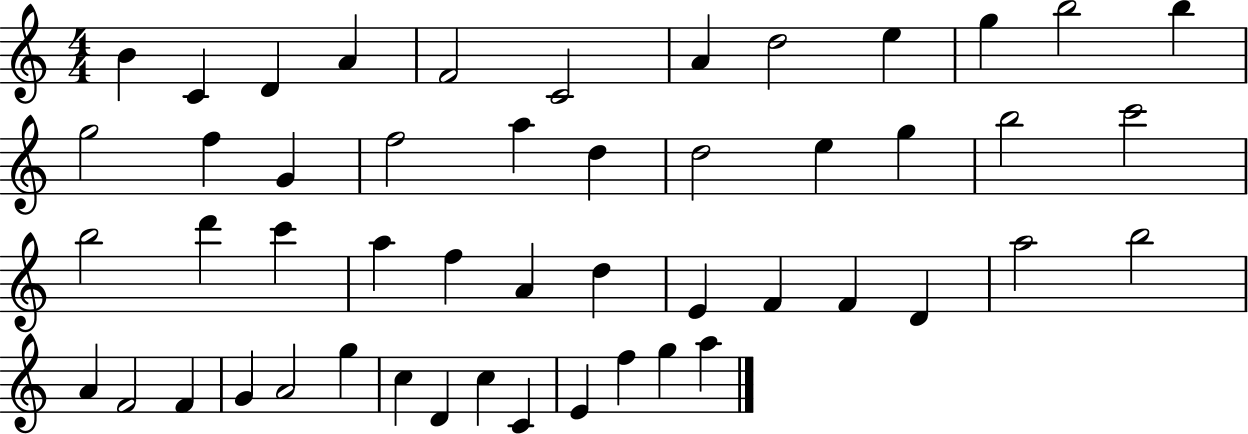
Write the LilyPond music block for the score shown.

{
  \clef treble
  \numericTimeSignature
  \time 4/4
  \key c \major
  b'4 c'4 d'4 a'4 | f'2 c'2 | a'4 d''2 e''4 | g''4 b''2 b''4 | \break g''2 f''4 g'4 | f''2 a''4 d''4 | d''2 e''4 g''4 | b''2 c'''2 | \break b''2 d'''4 c'''4 | a''4 f''4 a'4 d''4 | e'4 f'4 f'4 d'4 | a''2 b''2 | \break a'4 f'2 f'4 | g'4 a'2 g''4 | c''4 d'4 c''4 c'4 | e'4 f''4 g''4 a''4 | \break \bar "|."
}